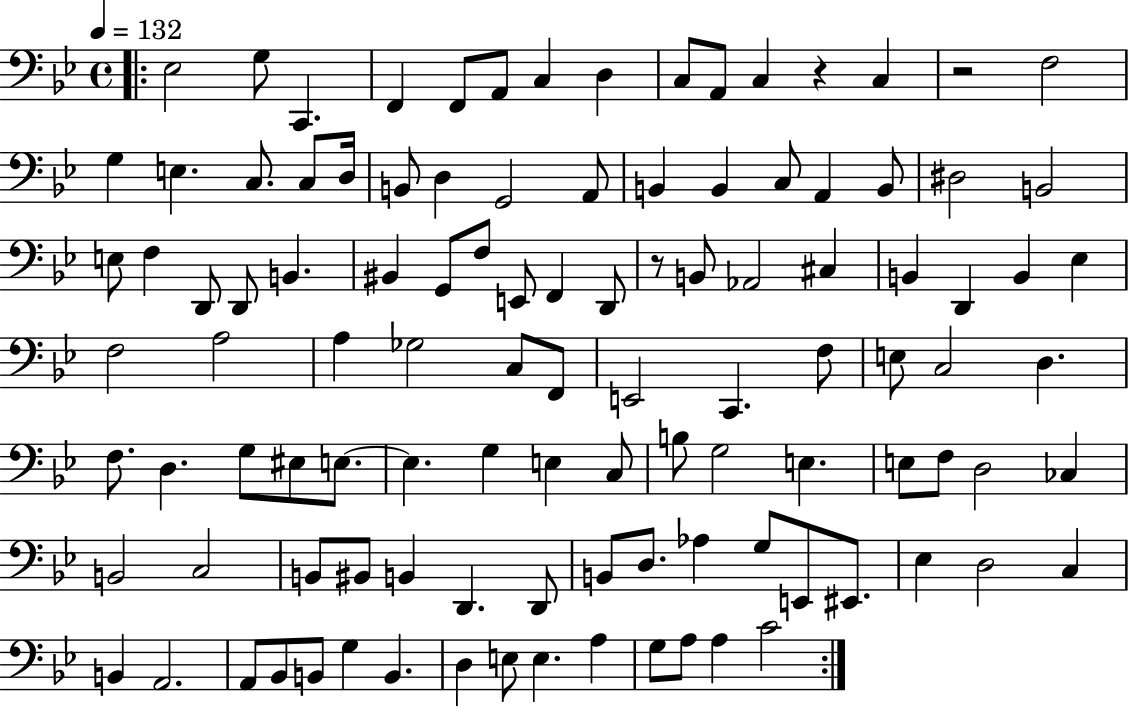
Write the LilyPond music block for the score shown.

{
  \clef bass
  \time 4/4
  \defaultTimeSignature
  \key bes \major
  \tempo 4 = 132
  \repeat volta 2 { \bar ".|:" ees2 g8 c,4. | f,4 f,8 a,8 c4 d4 | c8 a,8 c4 r4 c4 | r2 f2 | \break g4 e4. c8. c8 d16 | b,8 d4 g,2 a,8 | b,4 b,4 c8 a,4 b,8 | dis2 b,2 | \break e8 f4 d,8 d,8 b,4. | bis,4 g,8 f8 e,8 f,4 d,8 | r8 b,8 aes,2 cis4 | b,4 d,4 b,4 ees4 | \break f2 a2 | a4 ges2 c8 f,8 | e,2 c,4. f8 | e8 c2 d4. | \break f8. d4. g8 eis8 e8.~ | e4. g4 e4 c8 | b8 g2 e4. | e8 f8 d2 ces4 | \break b,2 c2 | b,8 bis,8 b,4 d,4. d,8 | b,8 d8. aes4 g8 e,8 eis,8. | ees4 d2 c4 | \break b,4 a,2. | a,8 bes,8 b,8 g4 b,4. | d4 e8 e4. a4 | g8 a8 a4 c'2 | \break }
}